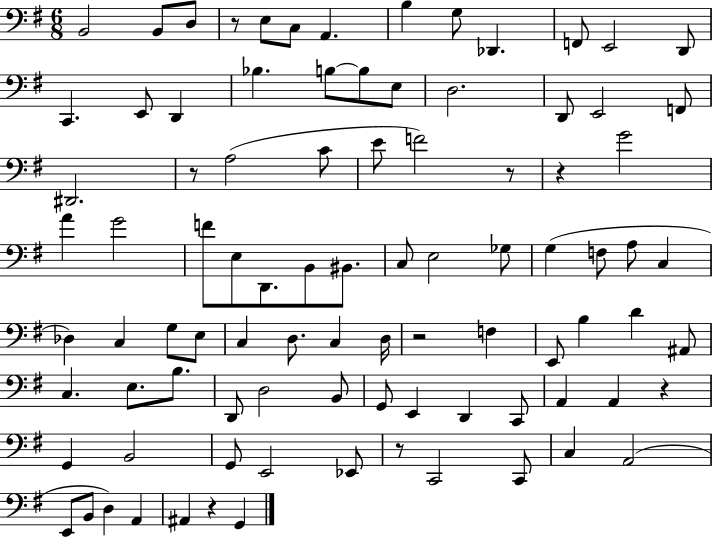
B2/h B2/e D3/e R/e E3/e C3/e A2/q. B3/q G3/e Db2/q. F2/e E2/h D2/e C2/q. E2/e D2/q Bb3/q. B3/e B3/e E3/e D3/h. D2/e E2/h F2/e D#2/h. R/e A3/h C4/e E4/e F4/h R/e R/q G4/h A4/q G4/h F4/e E3/e D2/e. B2/e B#2/e. C3/e E3/h Gb3/e G3/q F3/e A3/e C3/q Db3/q C3/q G3/e E3/e C3/q D3/e. C3/q D3/s R/h F3/q E2/e B3/q D4/q A#2/e C3/q. E3/e. B3/e. D2/e D3/h B2/e G2/e E2/q D2/q C2/e A2/q A2/q R/q G2/q B2/h G2/e E2/h Eb2/e R/e C2/h C2/e C3/q A2/h E2/e B2/e D3/q A2/q A#2/q R/q G2/q